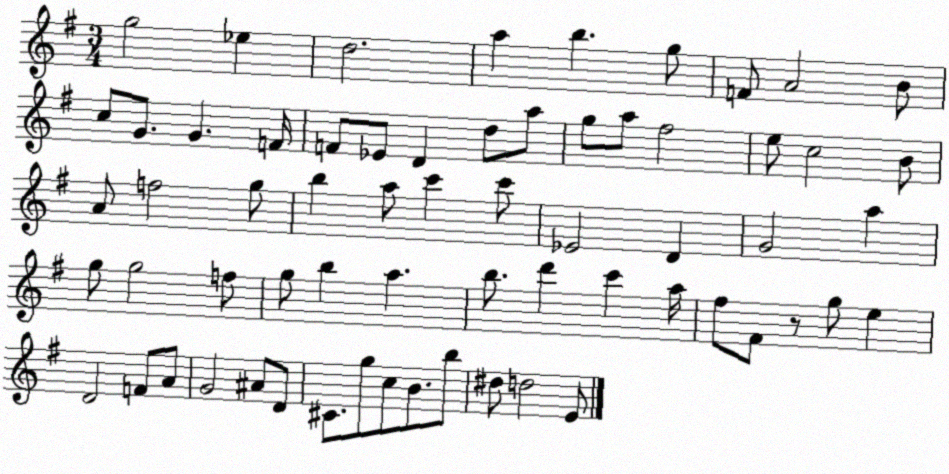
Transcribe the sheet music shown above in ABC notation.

X:1
T:
M:3/4
L:1/8
K:G
g4 _e2 | d6 | a2 b3 g | =F A4 B |
c G3/2 G3 =F/2 | =F _E D2 d a | g a f4 | e c4 B |
A =f4 g | b2 a c'2 c' | _E4 D2 | G4 a2 |
g g4 =f | g b2 a3 | b3/2 d'2 c'2 a/2 | f F z g e2 |
D4 =F A | G4 ^A D | ^C3/2 g =c B3/2 b | ^d =d4 E |]